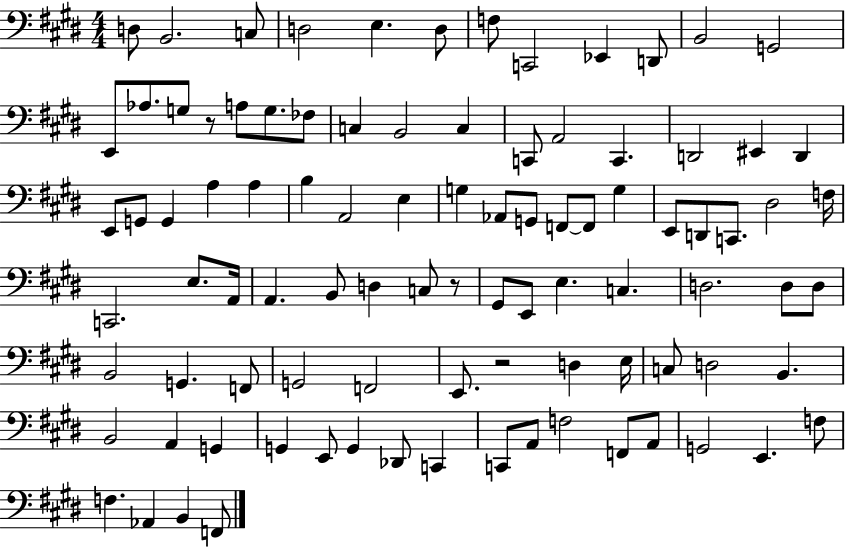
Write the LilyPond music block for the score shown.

{
  \clef bass
  \numericTimeSignature
  \time 4/4
  \key e \major
  d8 b,2. c8 | d2 e4. d8 | f8 c,2 ees,4 d,8 | b,2 g,2 | \break e,8 aes8. g8 r8 a8 g8. fes8 | c4 b,2 c4 | c,8 a,2 c,4. | d,2 eis,4 d,4 | \break e,8 g,8 g,4 a4 a4 | b4 a,2 e4 | g4 aes,8 g,8 f,8~ f,8 g4 | e,8 d,8 c,8. dis2 f16 | \break c,2. e8. a,16 | a,4. b,8 d4 c8 r8 | gis,8 e,8 e4. c4. | d2. d8 d8 | \break b,2 g,4. f,8 | g,2 f,2 | e,8. r2 d4 e16 | c8 d2 b,4. | \break b,2 a,4 g,4 | g,4 e,8 g,4 des,8 c,4 | c,8 a,8 f2 f,8 a,8 | g,2 e,4. f8 | \break f4. aes,4 b,4 f,8 | \bar "|."
}